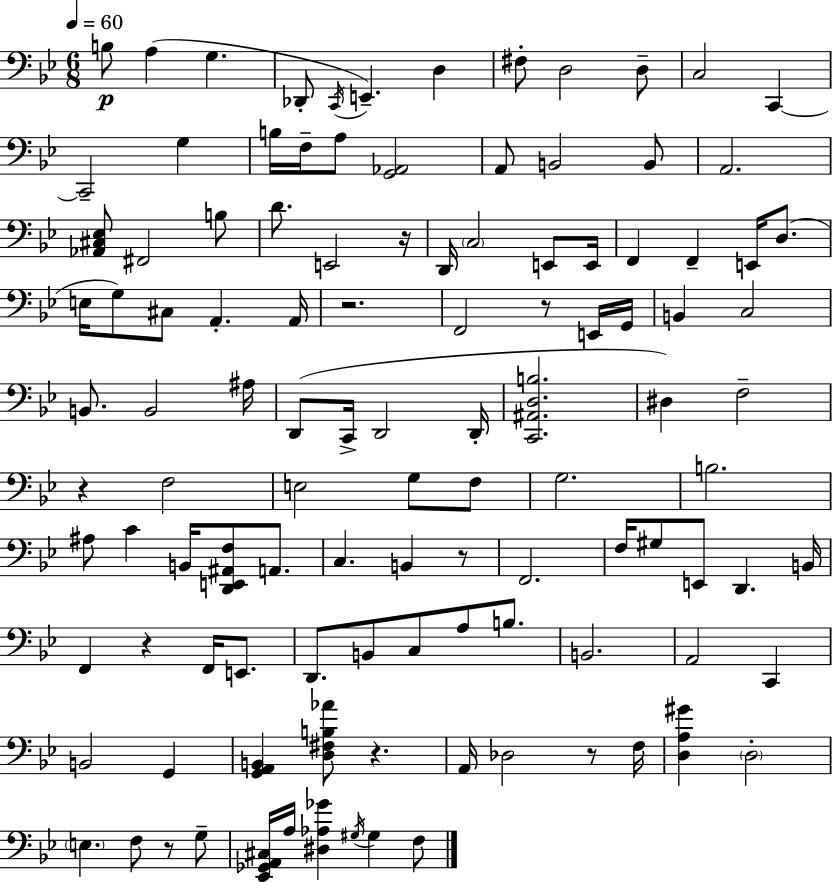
B3/e A3/q G3/q. Db2/e {C2/s} E2/q. D3/q F#3/e D3/h D3/e C3/h C2/q C2/h G3/q B3/s F3/s A3/e [G2,Ab2]/h A2/e B2/h B2/e A2/h. [Ab2,C#3,Eb3]/e F#2/h B3/e D4/e. E2/h R/s D2/s C3/h E2/e E2/s F2/q F2/q E2/s D3/e. E3/s G3/e C#3/e A2/q. A2/s R/h. F2/h R/e E2/s G2/s B2/q C3/h B2/e. B2/h A#3/s D2/e C2/s D2/h D2/s [C2,A#2,D3,B3]/h. D#3/q F3/h R/q F3/h E3/h G3/e F3/e G3/h. B3/h. A#3/e C4/q B2/s [D2,E2,A#2,F3]/e A2/e. C3/q. B2/q R/e F2/h. F3/s G#3/e E2/e D2/q. B2/s F2/q R/q F2/s E2/e. D2/e. B2/e C3/e A3/e B3/e. B2/h. A2/h C2/q B2/h G2/q [G2,A2,B2]/q [D3,F#3,B3,Ab4]/e R/q. A2/s Db3/h R/e F3/s [D3,A3,G#4]/q D3/h E3/q. F3/e R/e G3/e [Eb2,Gb2,A2,C#3]/s A3/s [D#3,Ab3,Gb4]/q {G#3/s} G#3/q F3/e